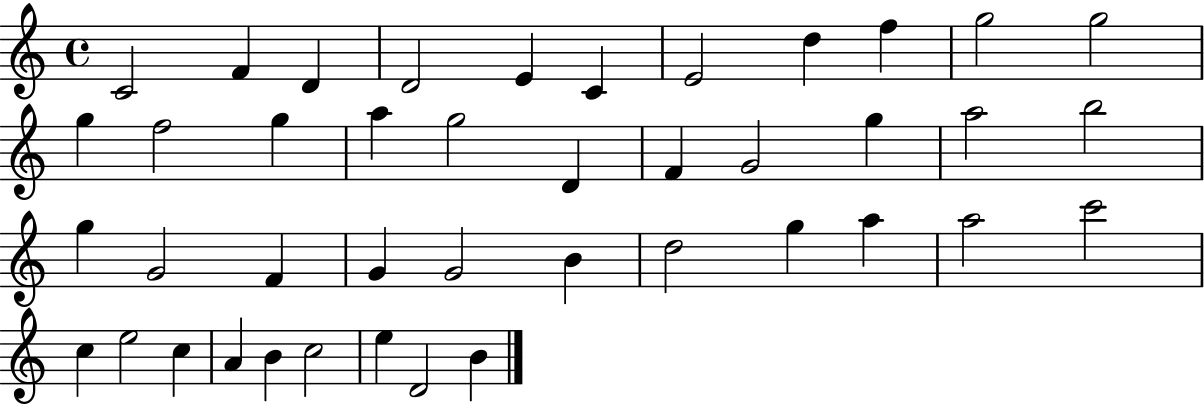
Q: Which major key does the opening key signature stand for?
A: C major